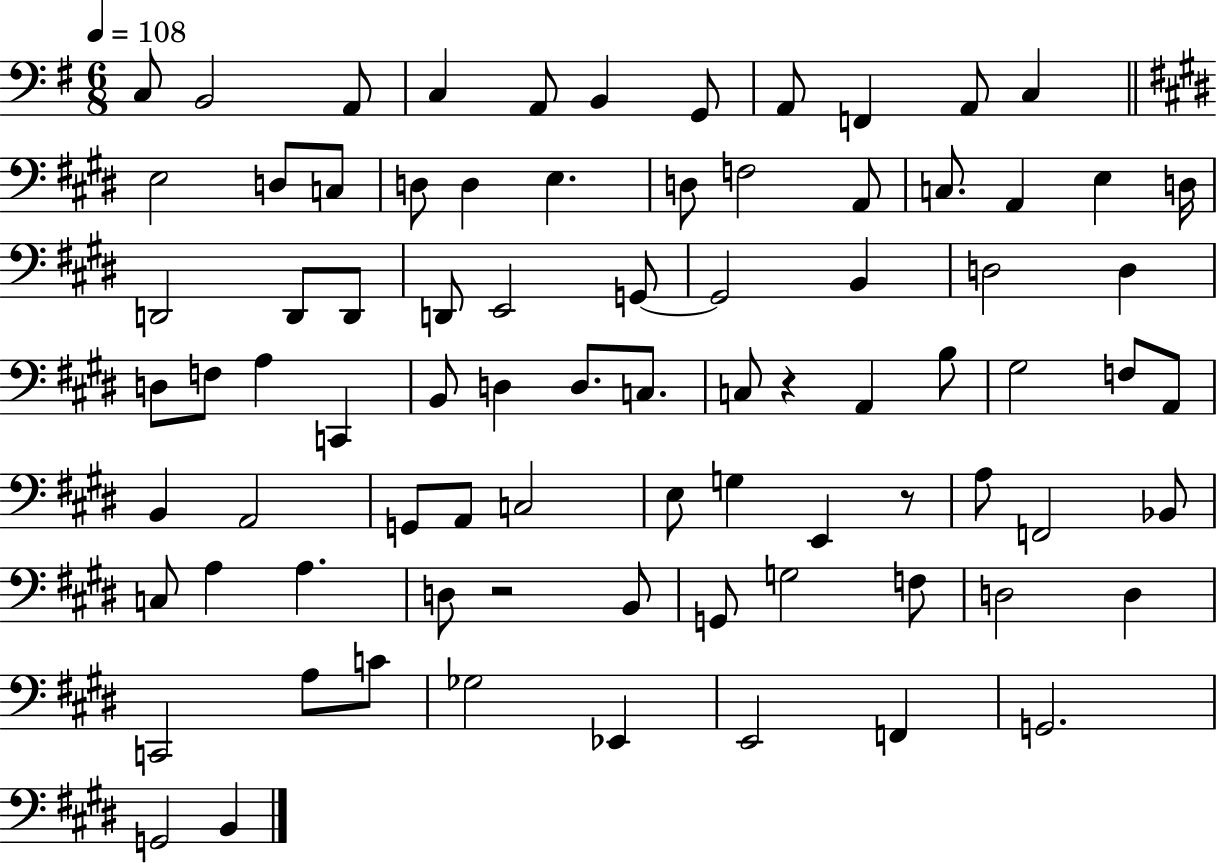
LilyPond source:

{
  \clef bass
  \numericTimeSignature
  \time 6/8
  \key g \major
  \tempo 4 = 108
  c8 b,2 a,8 | c4 a,8 b,4 g,8 | a,8 f,4 a,8 c4 | \bar "||" \break \key e \major e2 d8 c8 | d8 d4 e4. | d8 f2 a,8 | c8. a,4 e4 d16 | \break d,2 d,8 d,8 | d,8 e,2 g,8~ | g,2 b,4 | d2 d4 | \break d8 f8 a4 c,4 | b,8 d4 d8. c8. | c8 r4 a,4 b8 | gis2 f8 a,8 | \break b,4 a,2 | g,8 a,8 c2 | e8 g4 e,4 r8 | a8 f,2 bes,8 | \break c8 a4 a4. | d8 r2 b,8 | g,8 g2 f8 | d2 d4 | \break c,2 a8 c'8 | ges2 ees,4 | e,2 f,4 | g,2. | \break g,2 b,4 | \bar "|."
}